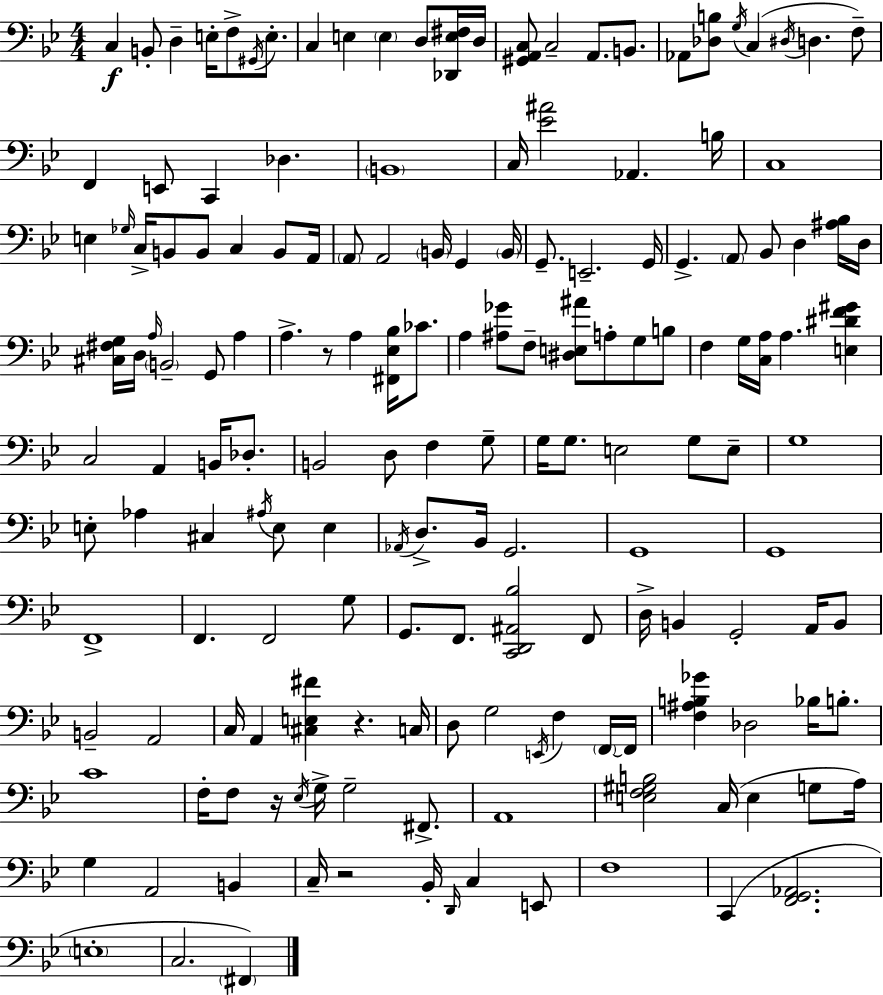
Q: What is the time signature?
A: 4/4